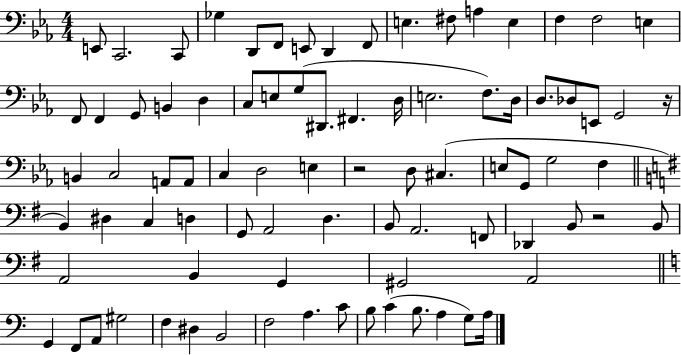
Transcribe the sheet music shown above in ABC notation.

X:1
T:
M:4/4
L:1/8
K:Eb clef=bass
=E,, C,,6 C,, | _G,2 D,, F,, =E,, D,,2 F,, | =E,3 ^F, =A,2 =E,2 | F,2 F,4 =E,2 |
F,, F,,2 G,, =B,,2 D,2 | C, =E, (G, ^D,,3/2 ^F,,3 =D,/2 | =E,6 F,3/2) D,/2 | D,3/2 _D, =E,, G,,4 z/2 |
=B,,2 C,4 =A,, =A,, | C,2 D,4 =E,2 | z4 D, (^C,3 | =E, G,, G,4 F,2 ||
K:G clef=bass
B,,2) ^D,2 C,2 =D,2 | G,, A,,4 D,3 | B,, A,,6 =F,, | _D,,2 B,, z4 B,, |
A,,4 B,,2 G,,2 | ^G,,4 A,,4 ||
K:C clef=bass
G,,2 F,, A,, ^G,4 | F,2 ^D,2 B,,4 | F,4 A,3 C | B, (C2 B,3/2 A,2 G,) A,/2 |]